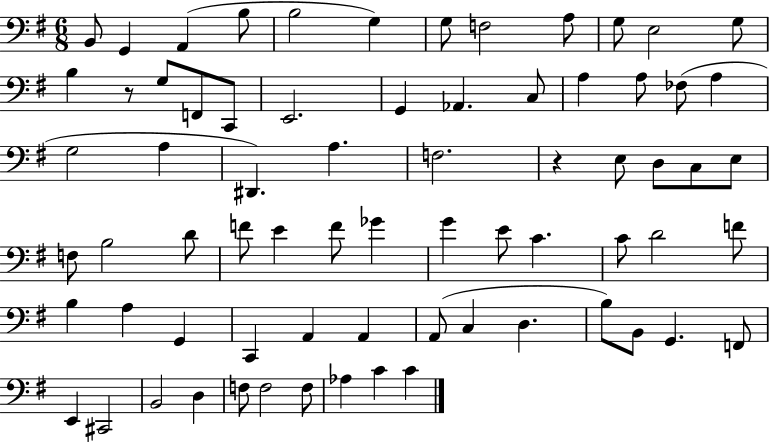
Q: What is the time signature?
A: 6/8